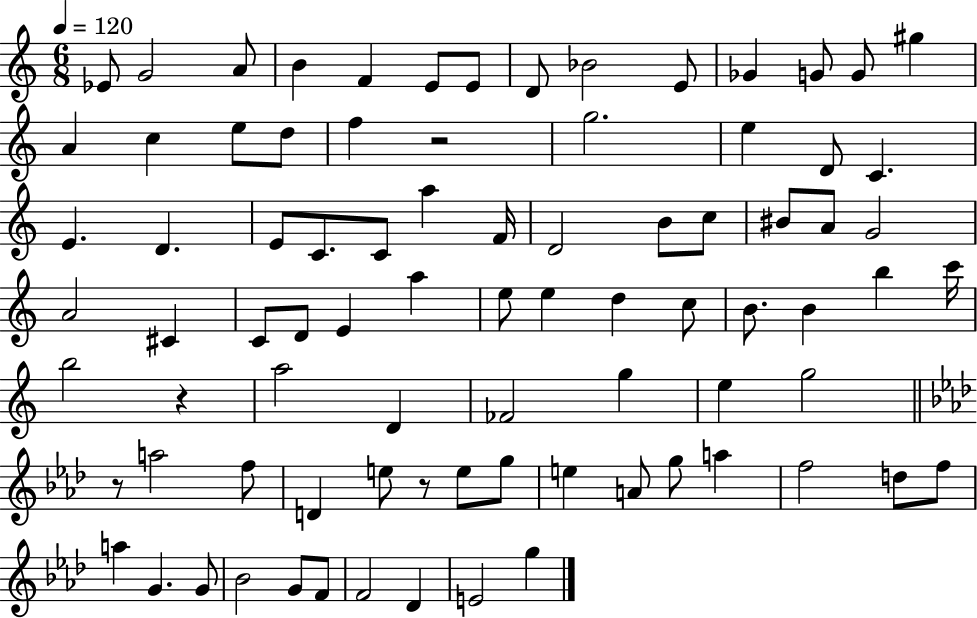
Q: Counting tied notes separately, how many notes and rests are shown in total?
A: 84